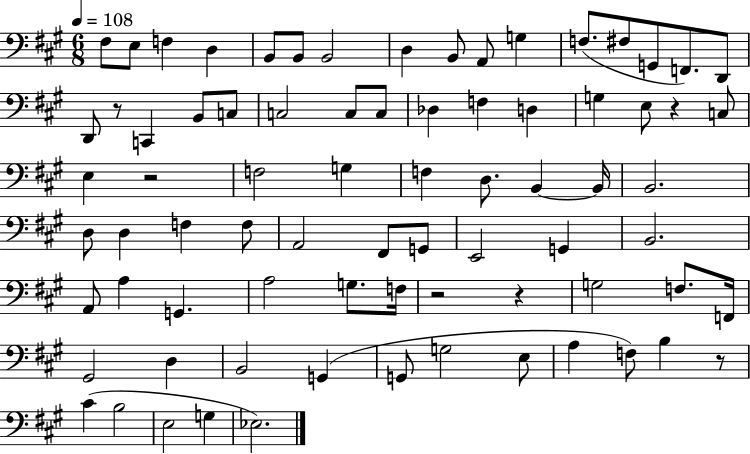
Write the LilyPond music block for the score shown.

{
  \clef bass
  \numericTimeSignature
  \time 6/8
  \key a \major
  \tempo 4 = 108
  fis8 e8 f4 d4 | b,8 b,8 b,2 | d4 b,8 a,8 g4 | f8.( fis8 g,8 f,8.) d,8 | \break d,8 r8 c,4 b,8 c8 | c2 c8 c8 | des4 f4 d4 | g4 e8 r4 c8 | \break e4 r2 | f2 g4 | f4 d8. b,4~ b,16 | b,2. | \break d8 d4 f4 f8 | a,2 fis,8 g,8 | e,2 g,4 | b,2. | \break a,8 a4 g,4. | a2 g8. f16 | r2 r4 | g2 f8. f,16 | \break gis,2 d4 | b,2 g,4( | g,8 g2 e8 | a4 f8) b4 r8 | \break cis'4( b2 | e2 g4 | ees2.) | \bar "|."
}